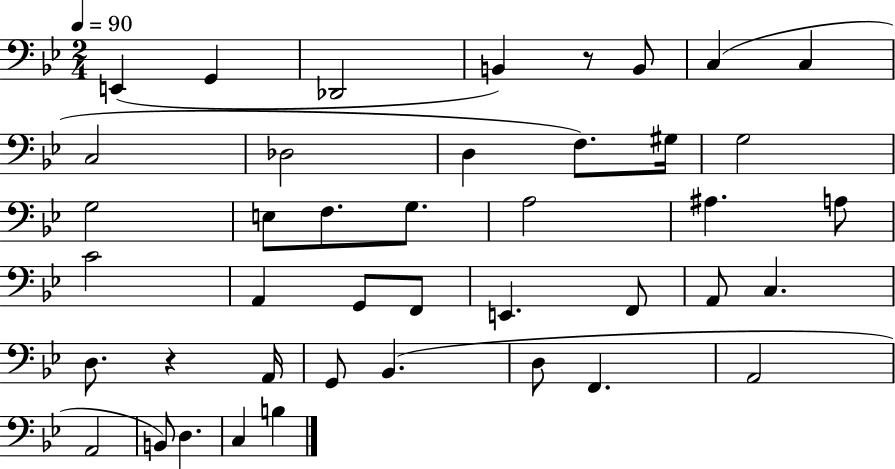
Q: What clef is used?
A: bass